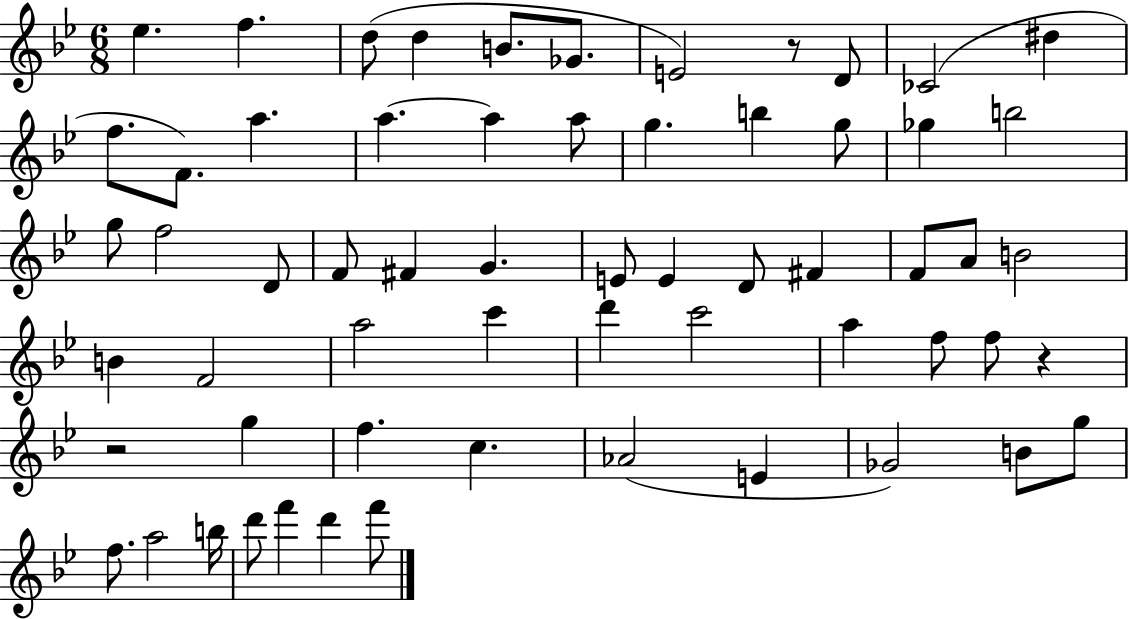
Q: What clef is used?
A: treble